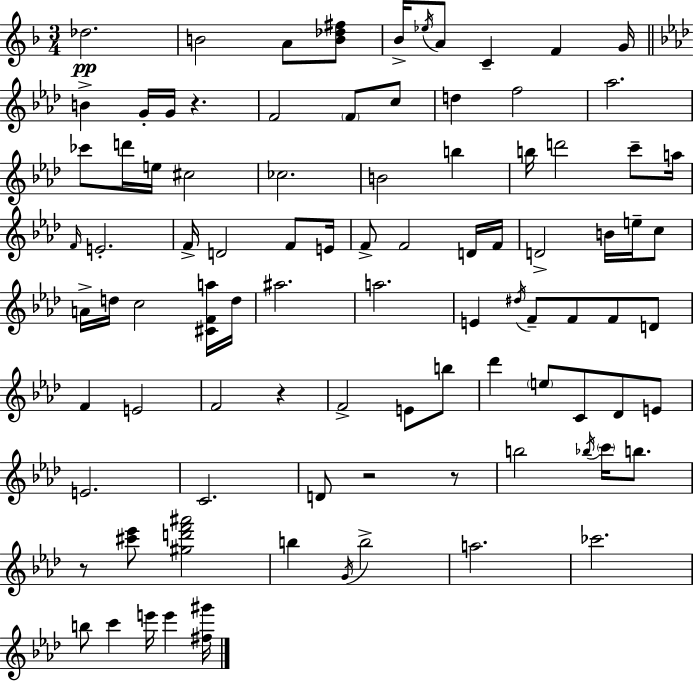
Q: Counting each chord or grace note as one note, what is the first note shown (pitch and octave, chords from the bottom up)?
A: Db5